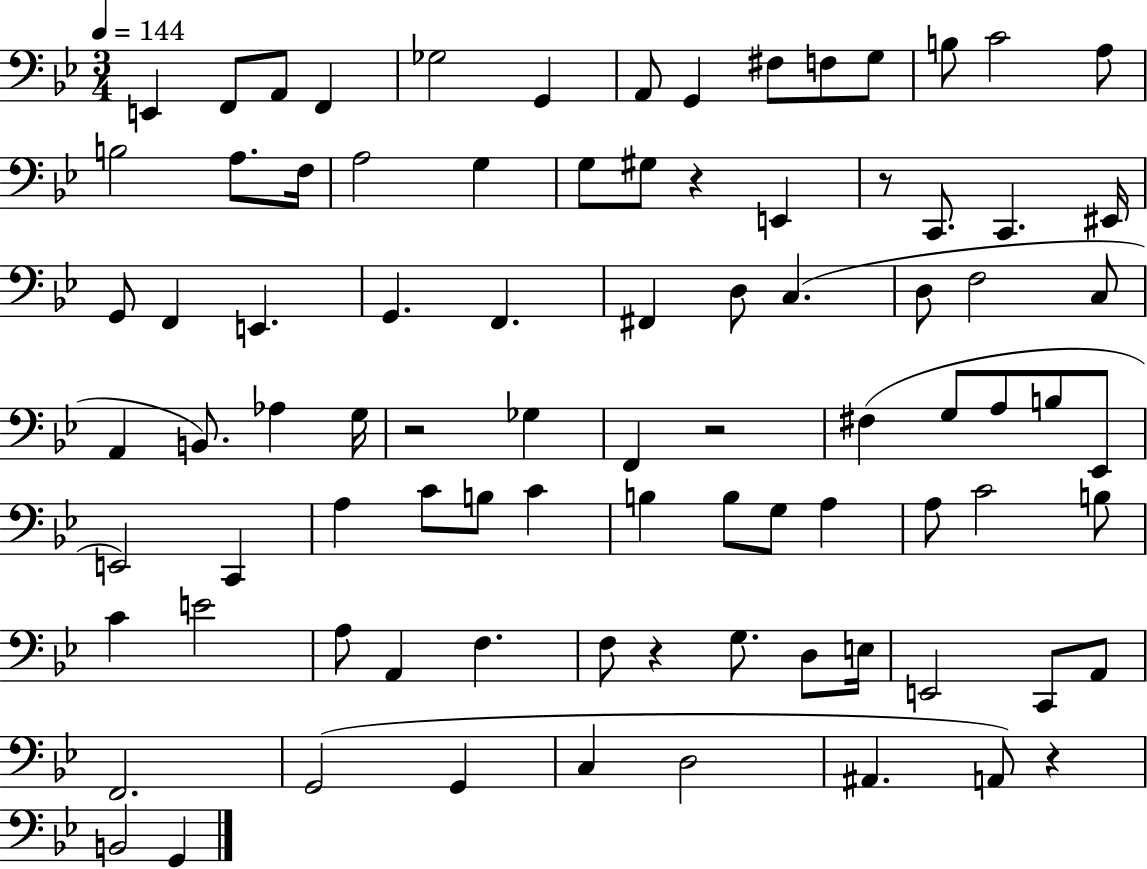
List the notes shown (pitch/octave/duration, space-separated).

E2/q F2/e A2/e F2/q Gb3/h G2/q A2/e G2/q F#3/e F3/e G3/e B3/e C4/h A3/e B3/h A3/e. F3/s A3/h G3/q G3/e G#3/e R/q E2/q R/e C2/e. C2/q. E#2/s G2/e F2/q E2/q. G2/q. F2/q. F#2/q D3/e C3/q. D3/e F3/h C3/e A2/q B2/e. Ab3/q G3/s R/h Gb3/q F2/q R/h F#3/q G3/e A3/e B3/e Eb2/e E2/h C2/q A3/q C4/e B3/e C4/q B3/q B3/e G3/e A3/q A3/e C4/h B3/e C4/q E4/h A3/e A2/q F3/q. F3/e R/q G3/e. D3/e E3/s E2/h C2/e A2/e F2/h. G2/h G2/q C3/q D3/h A#2/q. A2/e R/q B2/h G2/q